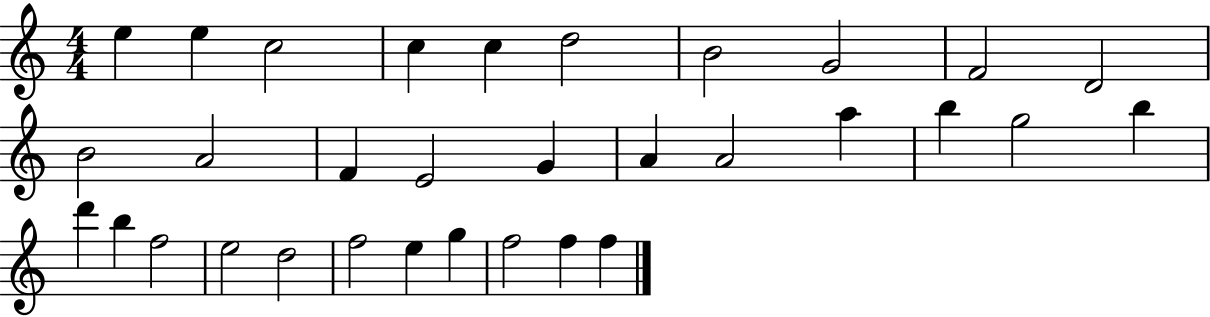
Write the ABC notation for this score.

X:1
T:
M:4/4
L:1/8
K:C
e2 e2 c4 | c2 c2 d4 | B4 G4 | F4 D4 |
B4 A4 | F2 E4 G2 | A2 A4 a2 | b2 g4 b2 |
d'2 b2 f4 | e4 d4 | f4 e2 g2 | f4 f2 f2 |]